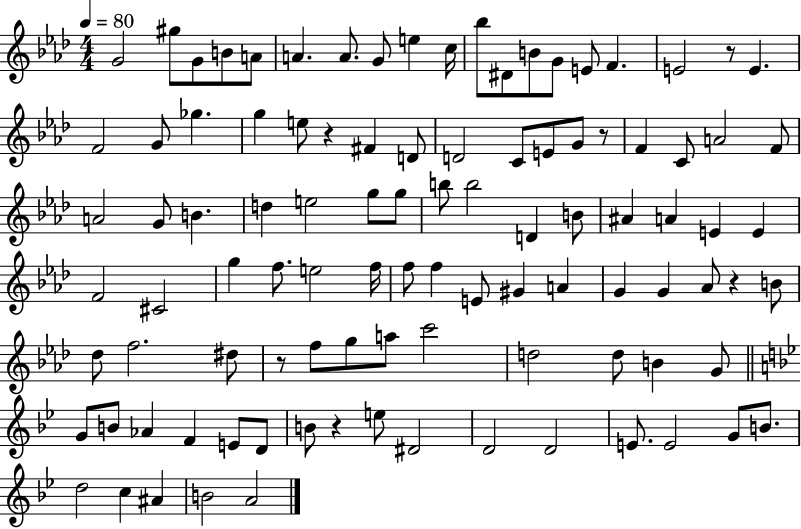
G4/h G#5/e G4/e B4/e A4/e A4/q. A4/e. G4/e E5/q C5/s Bb5/e D#4/e B4/e G4/e E4/e F4/q. E4/h R/e E4/q. F4/h G4/e Gb5/q. G5/q E5/e R/q F#4/q D4/e D4/h C4/e E4/e G4/e R/e F4/q C4/e A4/h F4/e A4/h G4/e B4/q. D5/q E5/h G5/e G5/e B5/e B5/h D4/q B4/e A#4/q A4/q E4/q E4/q F4/h C#4/h G5/q F5/e. E5/h F5/s F5/e F5/q E4/e G#4/q A4/q G4/q G4/q Ab4/e R/q B4/e Db5/e F5/h. D#5/e R/e F5/e G5/e A5/e C6/h D5/h D5/e B4/q G4/e G4/e B4/e Ab4/q F4/q E4/e D4/e B4/e R/q E5/e D#4/h D4/h D4/h E4/e. E4/h G4/e B4/e. D5/h C5/q A#4/q B4/h A4/h